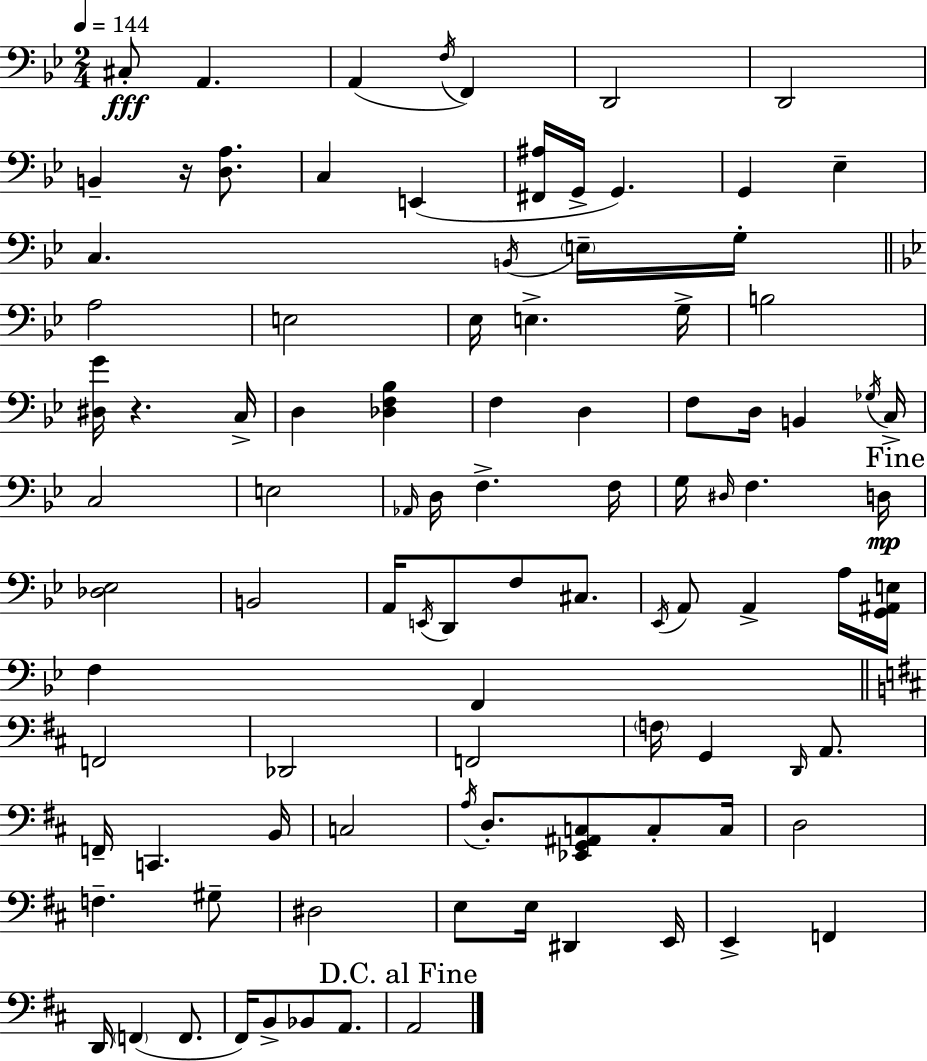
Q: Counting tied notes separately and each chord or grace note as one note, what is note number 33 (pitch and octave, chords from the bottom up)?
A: F3